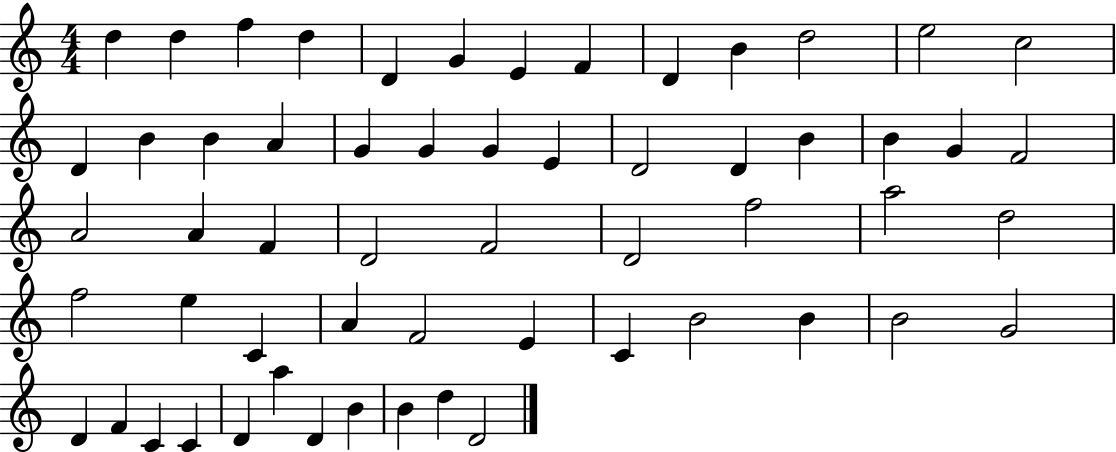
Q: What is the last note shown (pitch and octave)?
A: D4